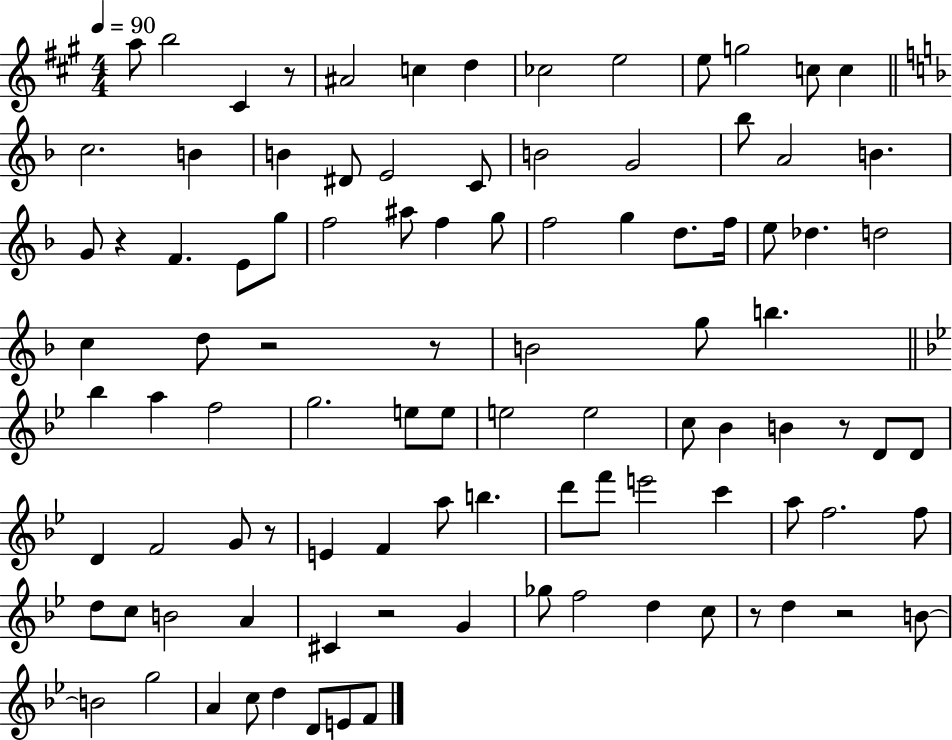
{
  \clef treble
  \numericTimeSignature
  \time 4/4
  \key a \major
  \tempo 4 = 90
  a''8 b''2 cis'4 r8 | ais'2 c''4 d''4 | ces''2 e''2 | e''8 g''2 c''8 c''4 | \break \bar "||" \break \key f \major c''2. b'4 | b'4 dis'8 e'2 c'8 | b'2 g'2 | bes''8 a'2 b'4. | \break g'8 r4 f'4. e'8 g''8 | f''2 ais''8 f''4 g''8 | f''2 g''4 d''8. f''16 | e''8 des''4. d''2 | \break c''4 d''8 r2 r8 | b'2 g''8 b''4. | \bar "||" \break \key bes \major bes''4 a''4 f''2 | g''2. e''8 e''8 | e''2 e''2 | c''8 bes'4 b'4 r8 d'8 d'8 | \break d'4 f'2 g'8 r8 | e'4 f'4 a''8 b''4. | d'''8 f'''8 e'''2 c'''4 | a''8 f''2. f''8 | \break d''8 c''8 b'2 a'4 | cis'4 r2 g'4 | ges''8 f''2 d''4 c''8 | r8 d''4 r2 b'8~ | \break b'2 g''2 | a'4 c''8 d''4 d'8 e'8 f'8 | \bar "|."
}